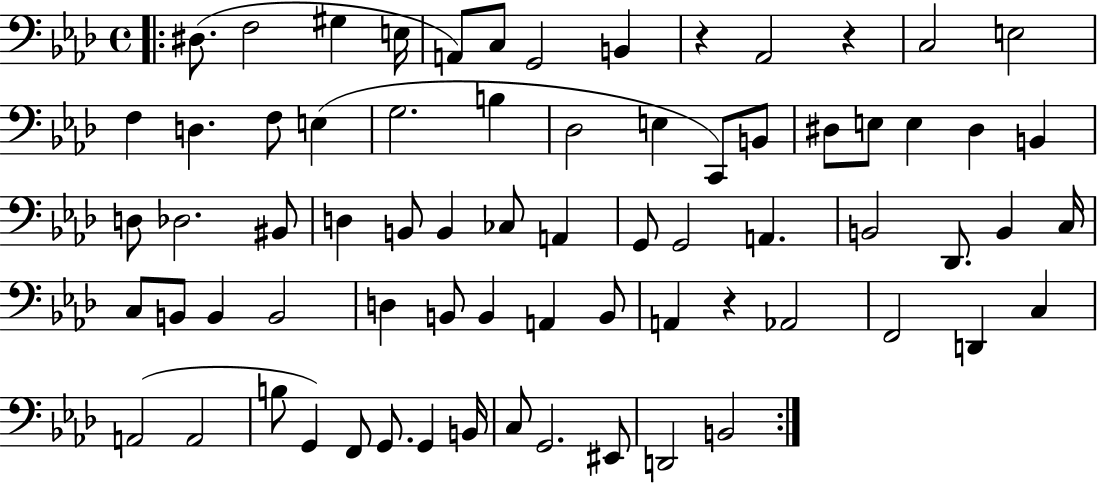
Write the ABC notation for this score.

X:1
T:
M:C
L:1/8
K:Ab clef=bass
|: (^D,3/2 F,4 ^G,2 =E,/2 | =A,,) C, G,,4 =B,,2 | z2 A,,4 z2 | C,4 =E,4 |
F,2 =D,3 F, (=E,2 | G,6 =B,2 | D,4 =E,2 C,,) =B,, | ^D, =E, =E,2 ^D,2 =B,,2 |
=D, _D,6 ^B,, | =D,2 =B,, =B,,2 _C, =A,,2 | G,, G,,4 =A,,3 | =B,,4 D,,3/2 =B,,2 C,/2 |
C, =B,, =B,,2 =B,,4 | =D,2 =B,, =B,,2 =A,,2 =B,, | =A,,2 z2 _A,,4 | F,,4 =D,,2 C,2 |
(=A,,4 =A,,4 | =B, G,,2) F,, G,,3/2 G,,2 =B,,/2 | C, G,,6 ^E,, | =D,,4 =B,,4 :|